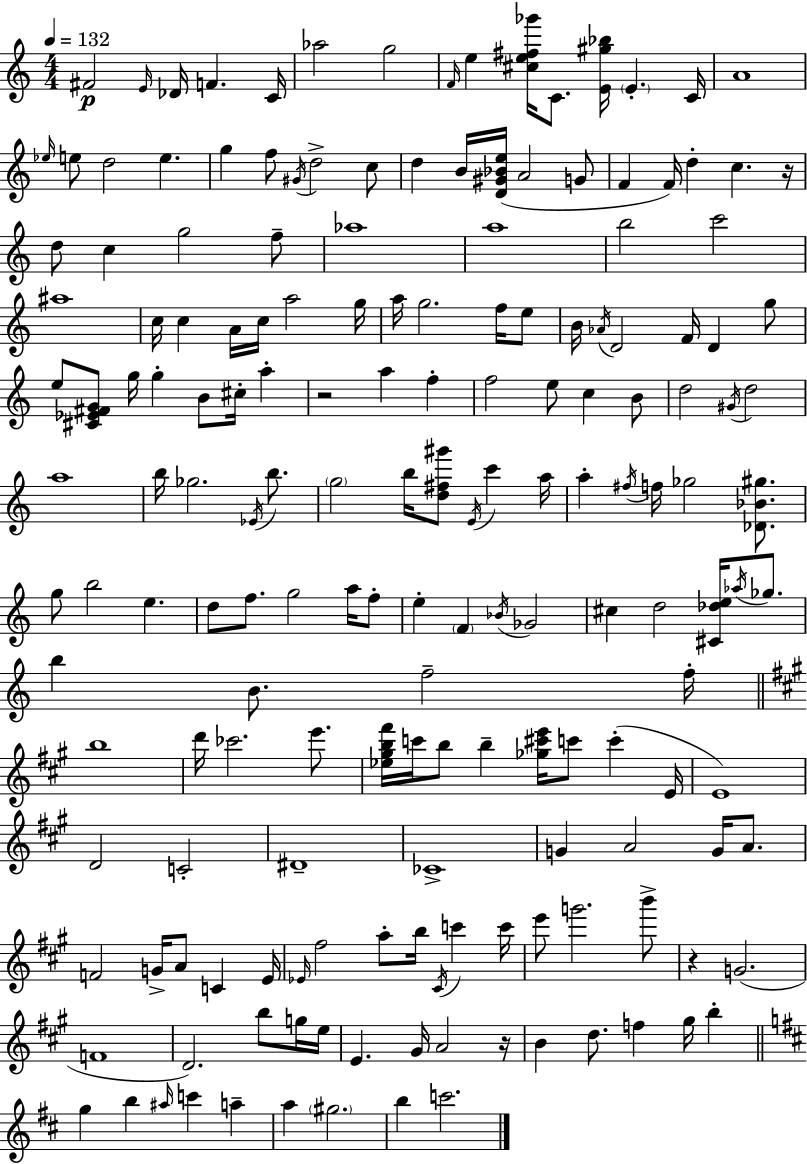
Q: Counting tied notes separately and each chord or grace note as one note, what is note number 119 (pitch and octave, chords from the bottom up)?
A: B5